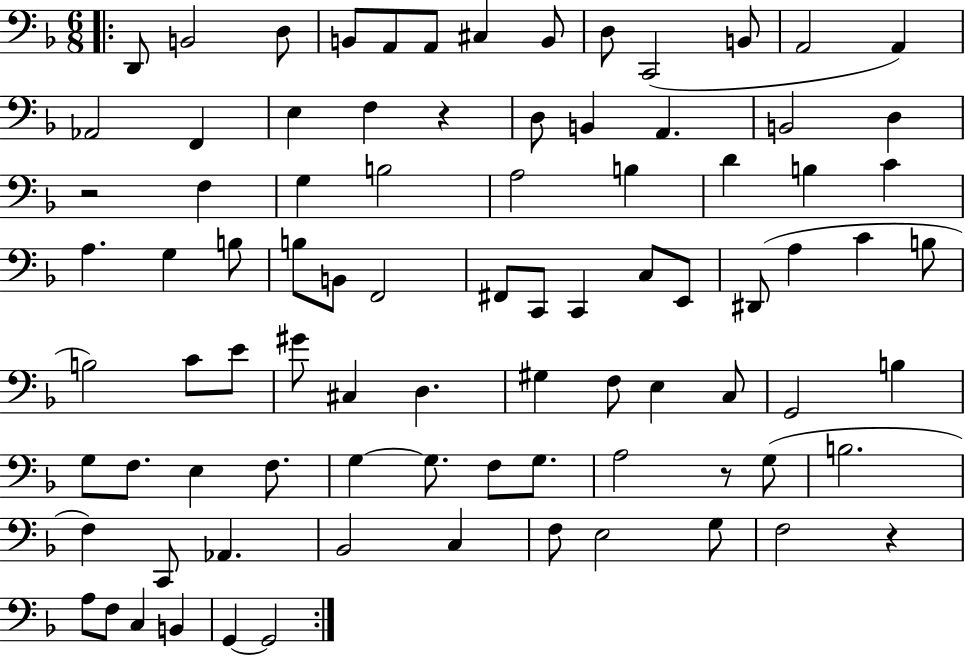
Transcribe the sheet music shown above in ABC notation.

X:1
T:
M:6/8
L:1/8
K:F clef=bass
|: D,, =B,,4 D, | =B,, A,, A,, ^C,2 =B,, | D, (C,,4 =B,, | A,,4 A,,2) |
_A,,4 F,,2 | E,2 F,2 z2 | D, =B,,2 A,,3 | =B,,4 D,2 |
z4 F,2 | G,2 =B,4 | A,4 =B,2 | D2 =B,2 C2 |
A,3 G,2 =B, | =B, =B,, F,,4 | ^F,, C,, C,,2 C, E,, | (^D,, A,2 C2 =B, |
=B,4) C E | ^G ^C,2 D,3 | ^G,2 F, E,2 C, | G,,4 =B,2 |
G, F,3/2 E,2 F,3/2 | G,2- G,3/2 F, G,3/2 | A,4 z (G, | =B,6 |
F,2) C,, _A,,3 | B,,4 C,2 | F, E,4 G, | F,4 z2 |
A, F, C,2 =B,,2 | G,,2- G,,4 :|